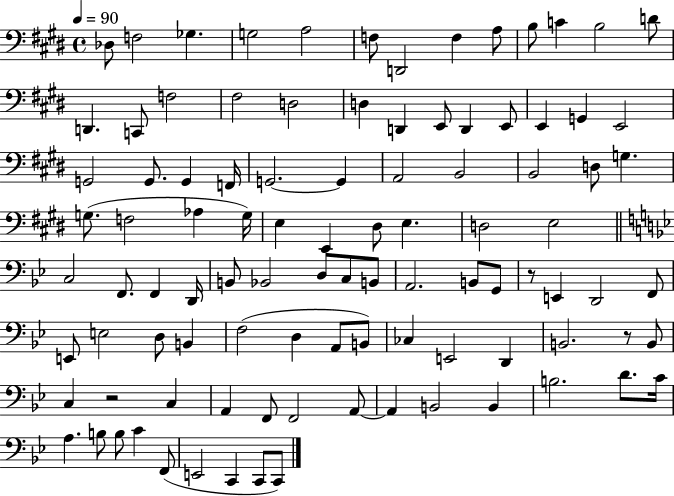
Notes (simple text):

Db3/e F3/h Gb3/q. G3/h A3/h F3/e D2/h F3/q A3/e B3/e C4/q B3/h D4/e D2/q. C2/e F3/h F#3/h D3/h D3/q D2/q E2/e D2/q E2/e E2/q G2/q E2/h G2/h G2/e. G2/q F2/s G2/h. G2/q A2/h B2/h B2/h D3/e G3/q. G3/e. F3/h Ab3/q G3/s E3/q E2/q D#3/e E3/q. D3/h E3/h C3/h F2/e. F2/q D2/s B2/e Bb2/h D3/e C3/e B2/e A2/h. B2/e G2/e R/e E2/q D2/h F2/e E2/e E3/h D3/e B2/q F3/h D3/q A2/e B2/e Cb3/q E2/h D2/q B2/h. R/e B2/e C3/q R/h C3/q A2/q F2/e F2/h A2/e A2/q B2/h B2/q B3/h. D4/e. C4/s A3/q. B3/e B3/e C4/q F2/e E2/h C2/q C2/e C2/e